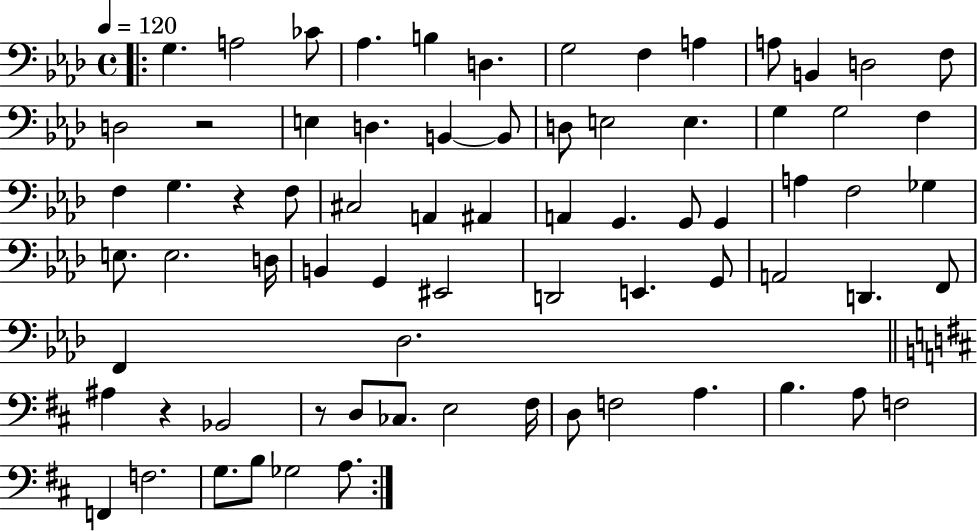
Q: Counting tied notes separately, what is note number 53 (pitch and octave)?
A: Bb2